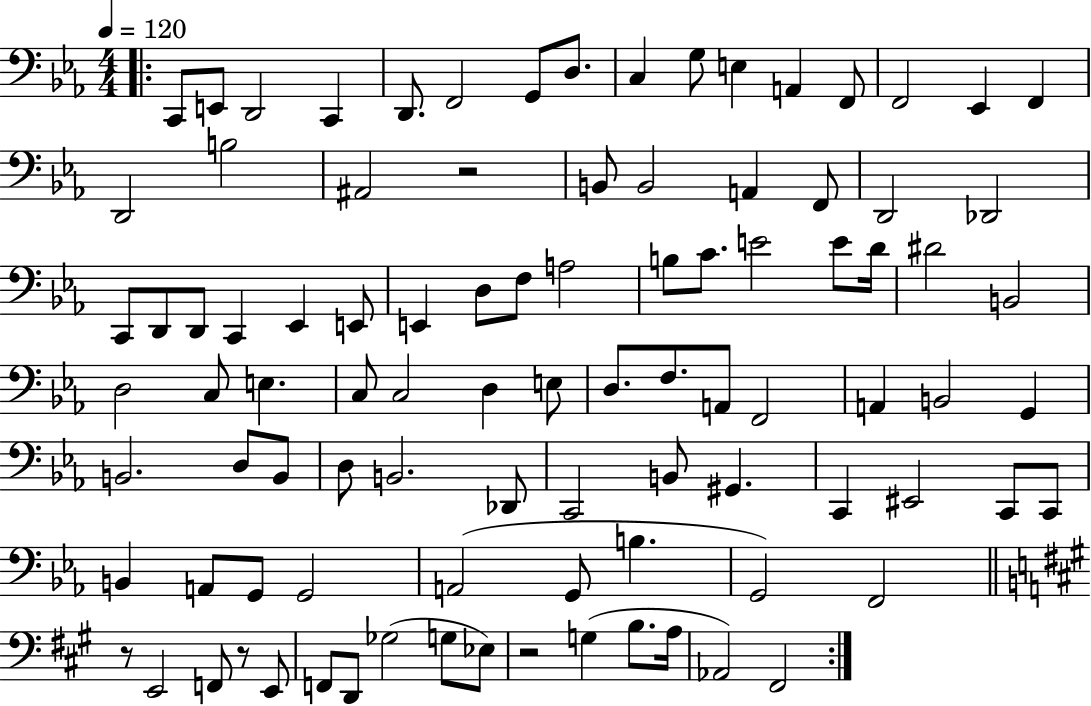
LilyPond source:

{
  \clef bass
  \numericTimeSignature
  \time 4/4
  \key ees \major
  \tempo 4 = 120
  \repeat volta 2 { \bar ".|:" c,8 e,8 d,2 c,4 | d,8. f,2 g,8 d8. | c4 g8 e4 a,4 f,8 | f,2 ees,4 f,4 | \break d,2 b2 | ais,2 r2 | b,8 b,2 a,4 f,8 | d,2 des,2 | \break c,8 d,8 d,8 c,4 ees,4 e,8 | e,4 d8 f8 a2 | b8 c'8. e'2 e'8 d'16 | dis'2 b,2 | \break d2 c8 e4. | c8 c2 d4 e8 | d8. f8. a,8 f,2 | a,4 b,2 g,4 | \break b,2. d8 b,8 | d8 b,2. des,8 | c,2 b,8 gis,4. | c,4 eis,2 c,8 c,8 | \break b,4 a,8 g,8 g,2 | a,2( g,8 b4. | g,2) f,2 | \bar "||" \break \key a \major r8 e,2 f,8 r8 e,8 | f,8 d,8 ges2( g8 ees8) | r2 g4( b8. a16 | aes,2) fis,2 | \break }
}